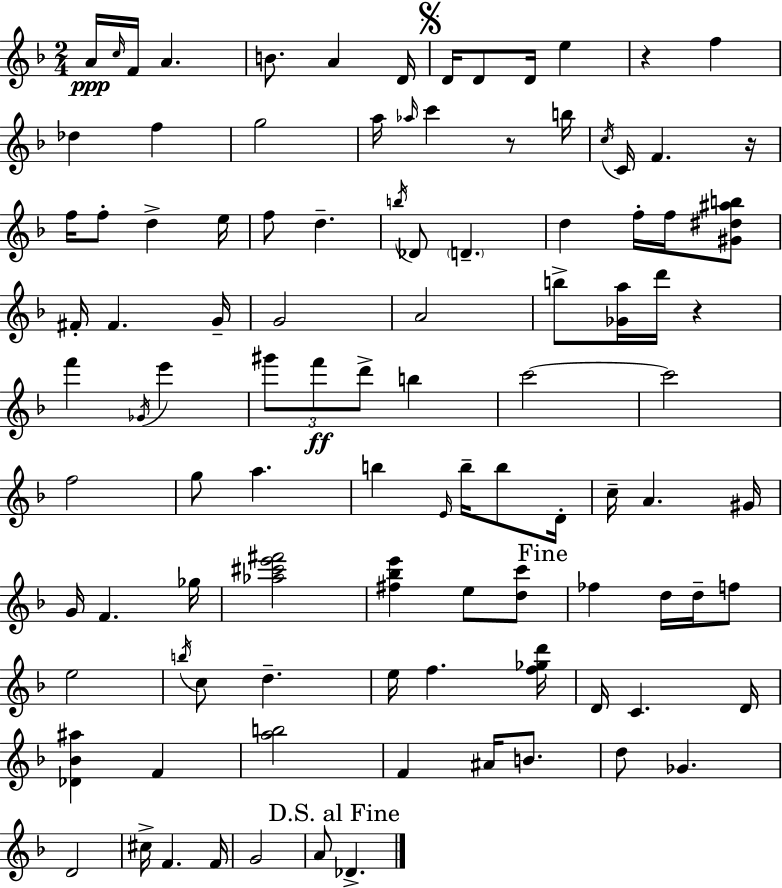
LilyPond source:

{
  \clef treble
  \numericTimeSignature
  \time 2/4
  \key f \major
  a'16\ppp \grace { c''16 } f'16 a'4. | b'8. a'4 d'16 | \mark \markup { \musicglyph "scripts.segno" } d'16 d'8 d'16 e''4 | r4 f''4 | \break des''4 f''4 | g''2 | a''16 \grace { aes''16 } c'''4 r8 b''16 | \acciaccatura { c''16 } c'16 f'4. r16 | \break f''16 f''8-. d''4-> e''16 | f''8 d''4.-- | \acciaccatura { b''16 } des'8 \parenthesize d'4.-- | d''4 f''16-. f''16 <gis' dis'' ais'' b''>8 | \break fis'16-. fis'4. g'16-- | g'2 | a'2 | b''8-> <ges' a''>16 d'''16 r4 | \break f'''4 \acciaccatura { ges'16 } e'''4 | \tuplet 3/2 { gis'''8 f'''8\ff d'''8-> } b''4 | c'''2~ | c'''2 | \break f''2 | g''8 a''4. | b''4 \grace { e'16 } b''16-- b''8 d'16-. | c''16-- a'4. gis'16 | \break g'16 f'4. ges''16 | <aes'' cis''' e''' fis'''>2 | <fis'' bes'' e'''>4 e''8 <d'' c'''>8 | \once \override Score.RehearsalMark.break-visibility = #begin-of-line-invisible \once \override Score.RehearsalMark.self-alignment-X = #RIGHT \mark "Fine" fes''4 d''16 d''16-- f''8 | \break e''2 | \acciaccatura { b''16 } c''8 d''4.-- | e''16 f''4. <f'' ges'' d'''>16 | d'16 c'4. d'16 | \break <des' bes' ais''>4 f'4 | <a'' b''>2 | f'4 ais'16 b'8. | d''8 ges'4. | \break d'2 | cis''16-> f'4. f'16 | g'2 | a'8 des'4.-> | \break \once \override Score.RehearsalMark.break-visibility = #begin-of-line-invisible \once \override Score.RehearsalMark.self-alignment-X = #RIGHT \mark "D.S. al Fine" \bar "|."
}